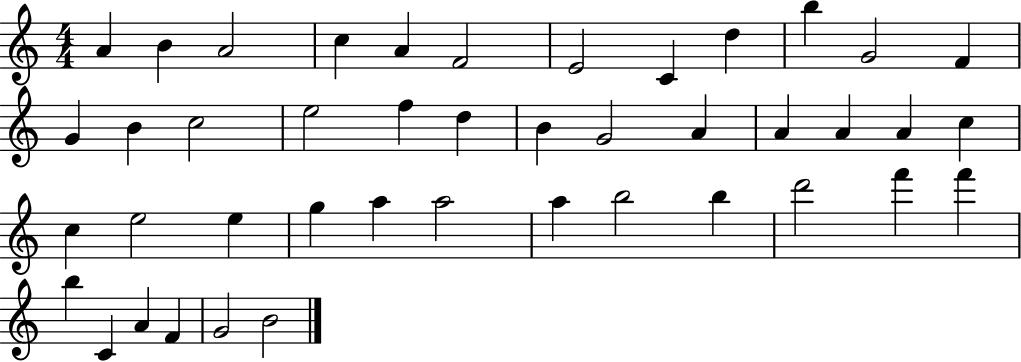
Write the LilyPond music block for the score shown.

{
  \clef treble
  \numericTimeSignature
  \time 4/4
  \key c \major
  a'4 b'4 a'2 | c''4 a'4 f'2 | e'2 c'4 d''4 | b''4 g'2 f'4 | \break g'4 b'4 c''2 | e''2 f''4 d''4 | b'4 g'2 a'4 | a'4 a'4 a'4 c''4 | \break c''4 e''2 e''4 | g''4 a''4 a''2 | a''4 b''2 b''4 | d'''2 f'''4 f'''4 | \break b''4 c'4 a'4 f'4 | g'2 b'2 | \bar "|."
}